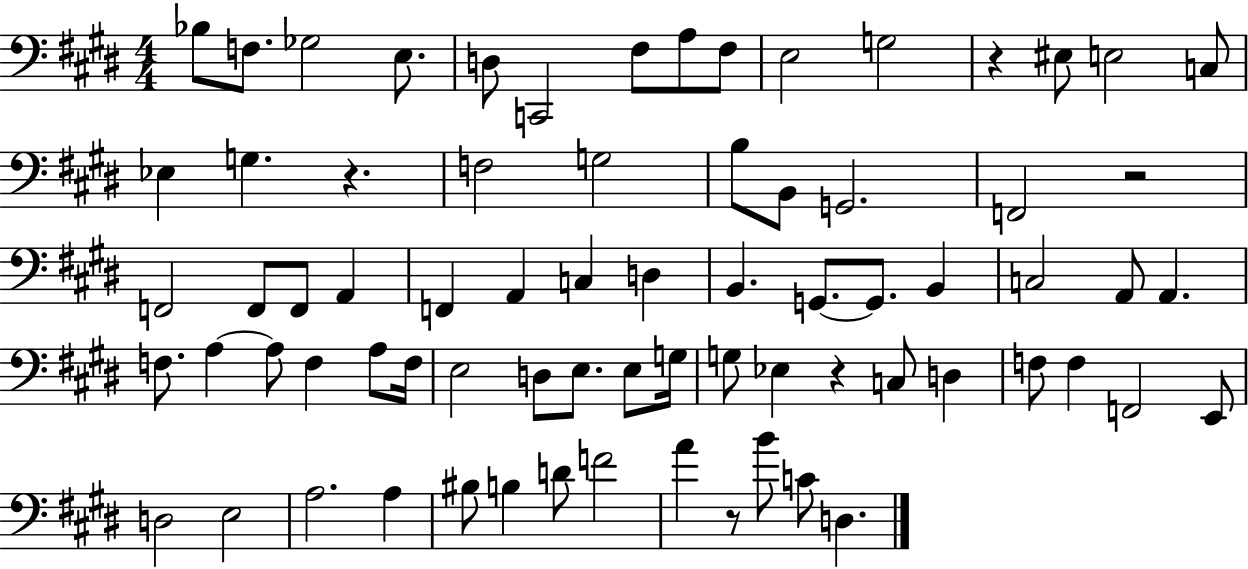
X:1
T:
M:4/4
L:1/8
K:E clef=bass
_B, =F,3/2 _G,4 E,3/2 | =D, =C,,4 F, A, F, | E,4 =G,4 | z2 ^E, =E,4 =C, |
_E,2 =G,3 z3 | =F,4 =G,4 | B, B,, =G,,6 | =F,,4 z4 |
=F,,4 =F,, =F,, A,,2 | =F,,2 A,,2 =C,2 =D,2 | B,,3 =G,,3/2- =G,,3/2 B,,2 | =C,4 A,, A,,3 |
=F,3/2 A,2- A, =F,2 A, =F,/2 | E,4 =D, E,3/2 E, =G,/2 | =G, _E,2 z2 =C, =D,2 | =F, =F,2 =F,,4 E,, |
=D,4 E,4 | A,6 A,2 | ^B, =B,2 =D =F4 | A2 z B =C =D,3 |]